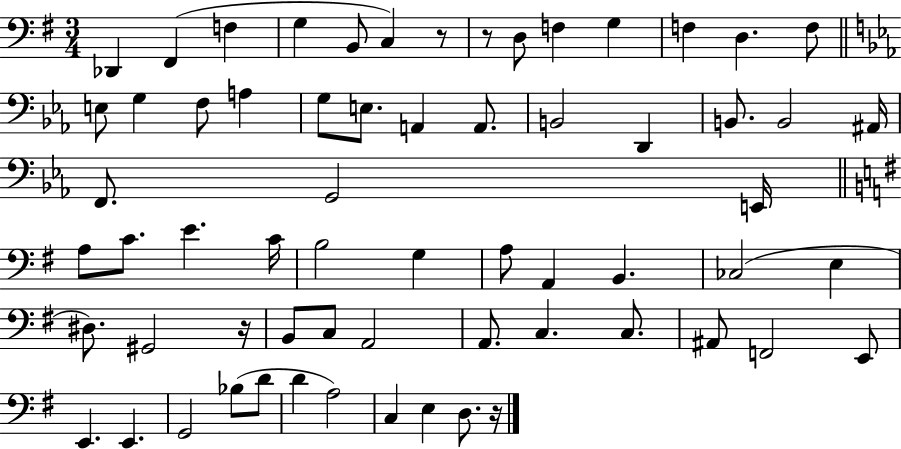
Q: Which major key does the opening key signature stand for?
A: G major